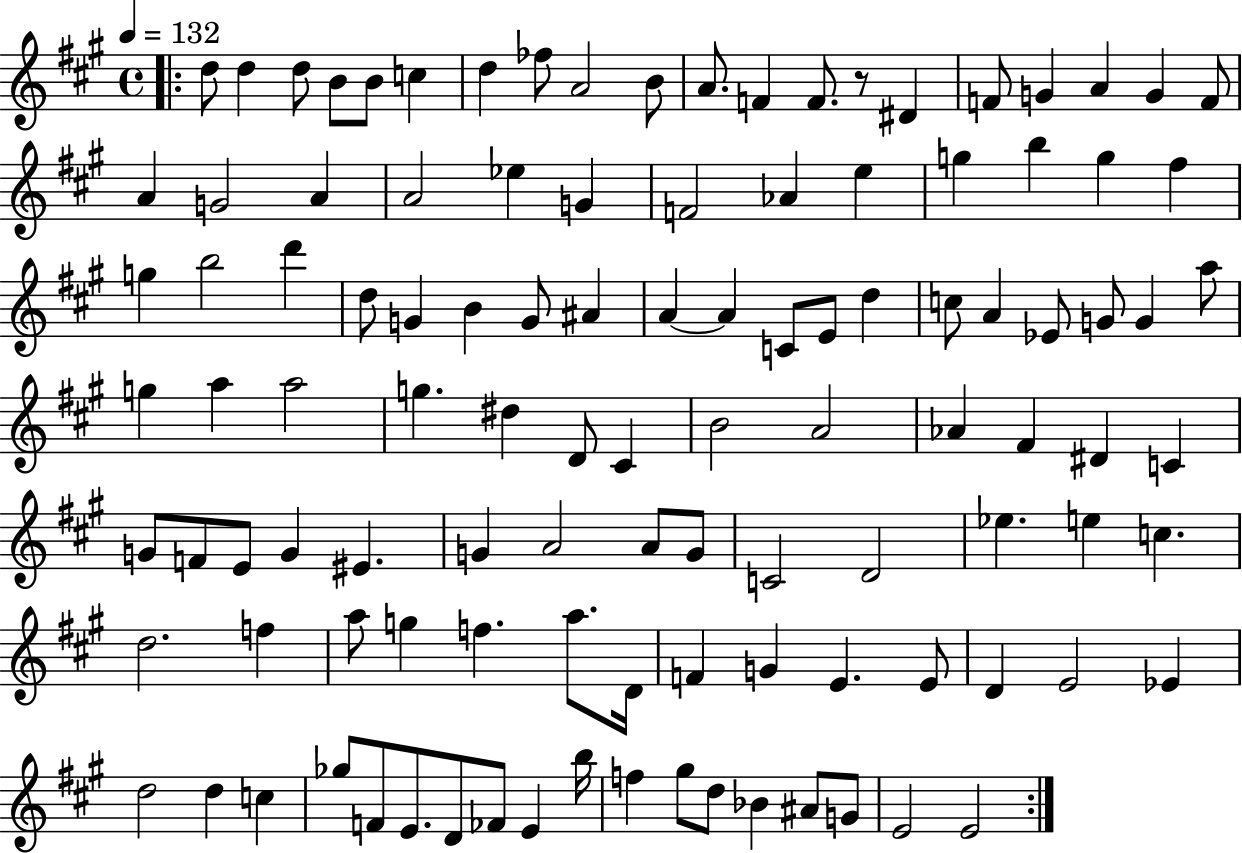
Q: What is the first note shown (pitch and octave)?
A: D5